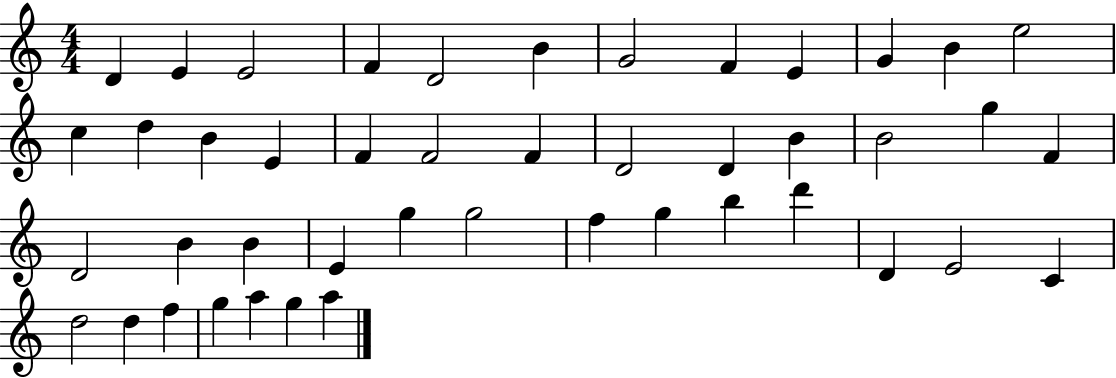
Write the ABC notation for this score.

X:1
T:
M:4/4
L:1/8
K:C
D2 E2 E4 | F2 D4 B2 | G4 F2 E2 | G2 B2 e4 |
c2 d2 B2 E2 | F2 F4 F2 | D4 D2 B2 | B4 g2 F2 |
D4 B2 B2 | E2 g2 g4 | f2 g2 b2 d'2 | D2 E4 C2 |
d4 d2 f2 | g2 a2 g2 a2 |]